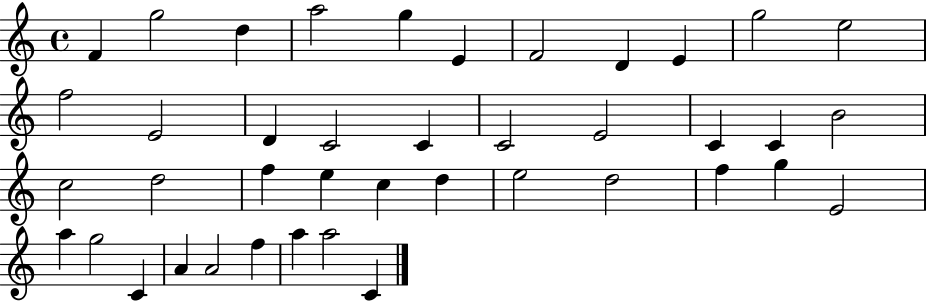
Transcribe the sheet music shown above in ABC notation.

X:1
T:
M:C
L:1/8
K:C
F2 g4 d2 | a4 g2 E2 | F4 D2 E2 | g4 e4 |
f4 E4 | D2 C4 C2 | C4 E4 | C2 C2 B4 |
c4 d4 | f2 e2 c2 d2 | e4 d4 | f2 g2 E4 |
a2 g4 C2 | A2 A4 f2 | a2 a4 C2 |]